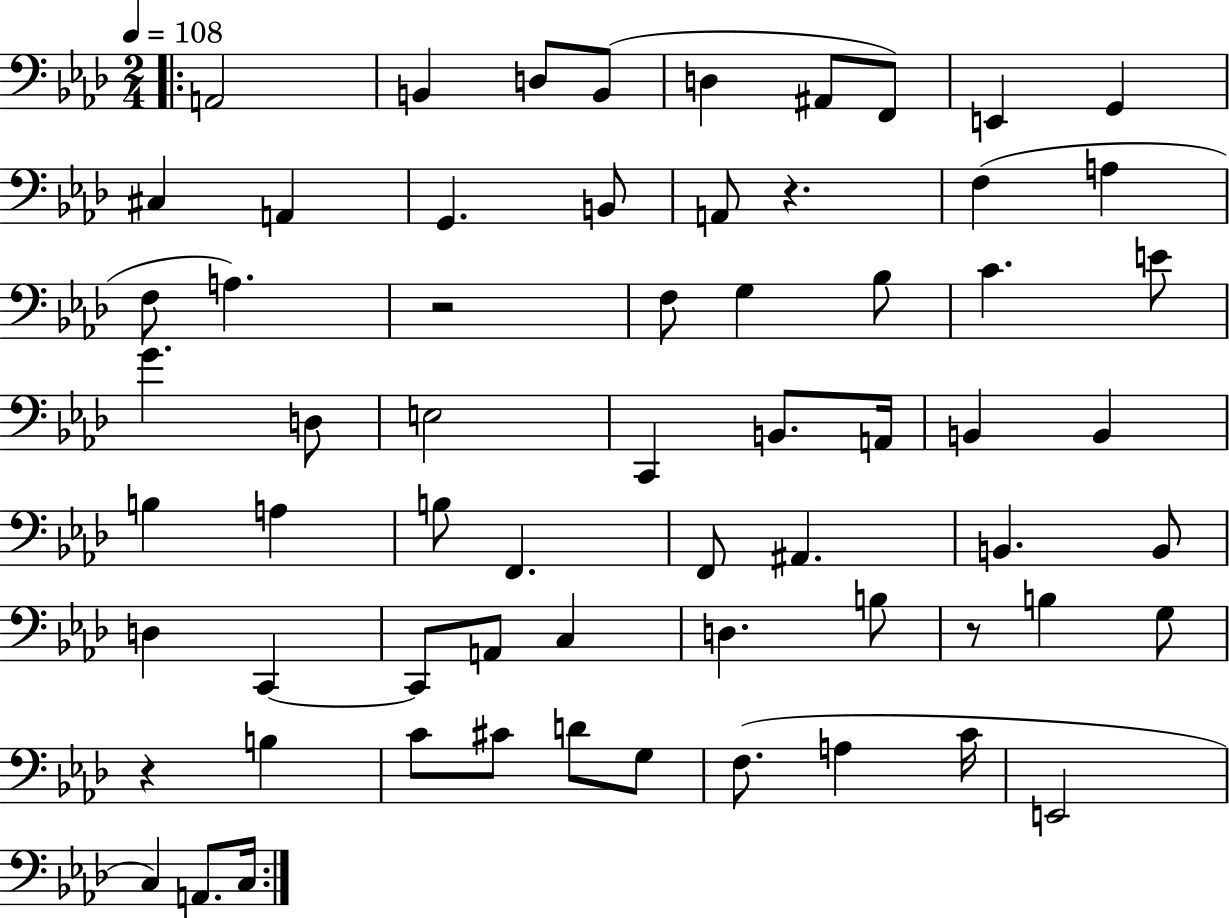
X:1
T:
M:2/4
L:1/8
Q:1/4=108
K:Ab clef=bass
|: =A,,4 | =B,,2 =D, (=B,, | =D,2 ^A,, F,,) | =E,,2 G,,2 |
^C,2 =A,,2 | G,,3 =B,, | =A,, z3 | (F,2 =A,2 |
F, =A,3) | z4 | F, G,2 B, | C3 =E |
G3 =D, | =E,4 | C,,2 =B,,3/2 =A,,/2 | =B,,2 =B,,2 |
=B,2 =A,2 | =B, F,,3 | F,, ^A,,3 | =B,,3 =B,, |
=D,2 C,,2- | C,, =A,, C,2 | =D,3 =B, | z =B,2 G, |
z2 =B,2 | C ^C =D G, | (F,3/2 =A,2 C/2 | =E,,4 |
C,2) =A,,3/2 C,/2 :|